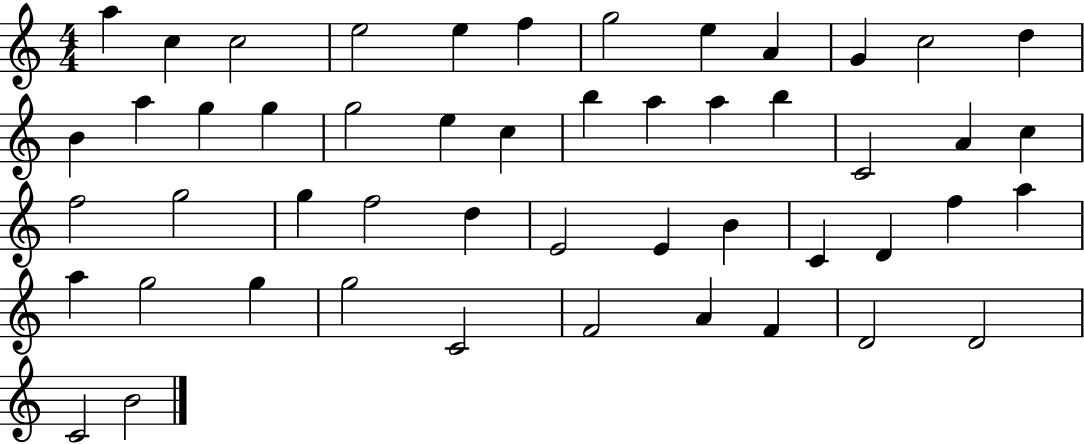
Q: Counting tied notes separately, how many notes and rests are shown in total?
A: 50